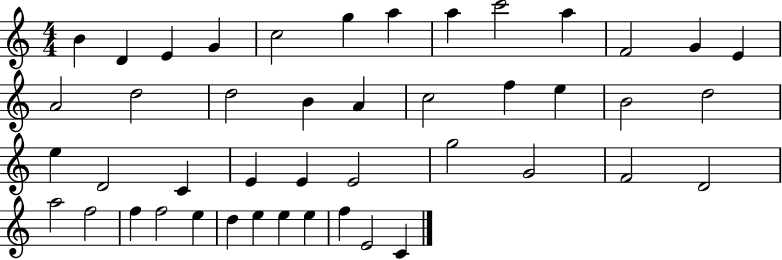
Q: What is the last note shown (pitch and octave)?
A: C4